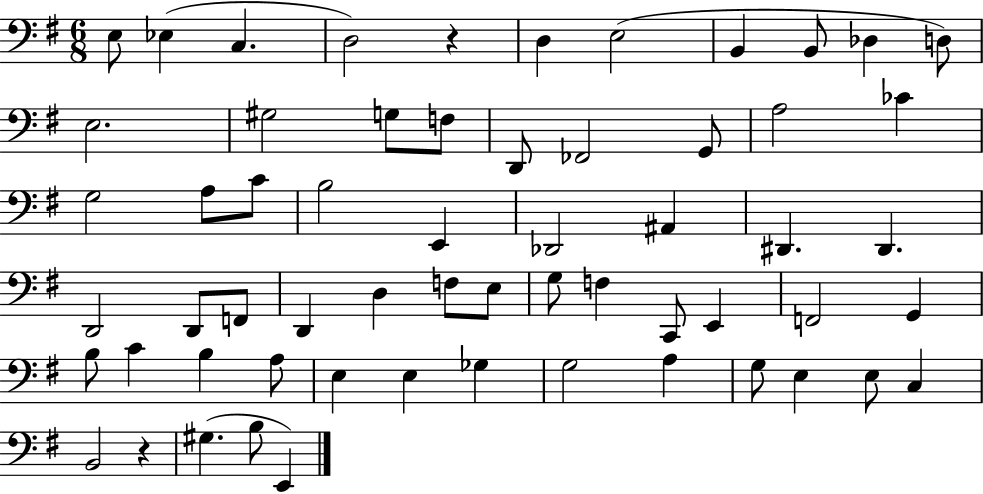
E3/e Eb3/q C3/q. D3/h R/q D3/q E3/h B2/q B2/e Db3/q D3/e E3/h. G#3/h G3/e F3/e D2/e Fb2/h G2/e A3/h Cb4/q G3/h A3/e C4/e B3/h E2/q Db2/h A#2/q D#2/q. D#2/q. D2/h D2/e F2/e D2/q D3/q F3/e E3/e G3/e F3/q C2/e E2/q F2/h G2/q B3/e C4/q B3/q A3/e E3/q E3/q Gb3/q G3/h A3/q G3/e E3/q E3/e C3/q B2/h R/q G#3/q. B3/e E2/q